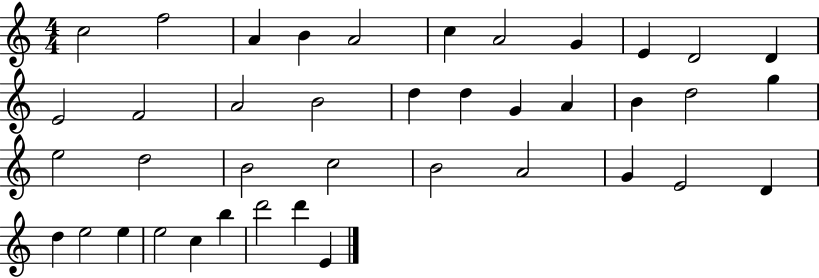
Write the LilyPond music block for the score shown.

{
  \clef treble
  \numericTimeSignature
  \time 4/4
  \key c \major
  c''2 f''2 | a'4 b'4 a'2 | c''4 a'2 g'4 | e'4 d'2 d'4 | \break e'2 f'2 | a'2 b'2 | d''4 d''4 g'4 a'4 | b'4 d''2 g''4 | \break e''2 d''2 | b'2 c''2 | b'2 a'2 | g'4 e'2 d'4 | \break d''4 e''2 e''4 | e''2 c''4 b''4 | d'''2 d'''4 e'4 | \bar "|."
}